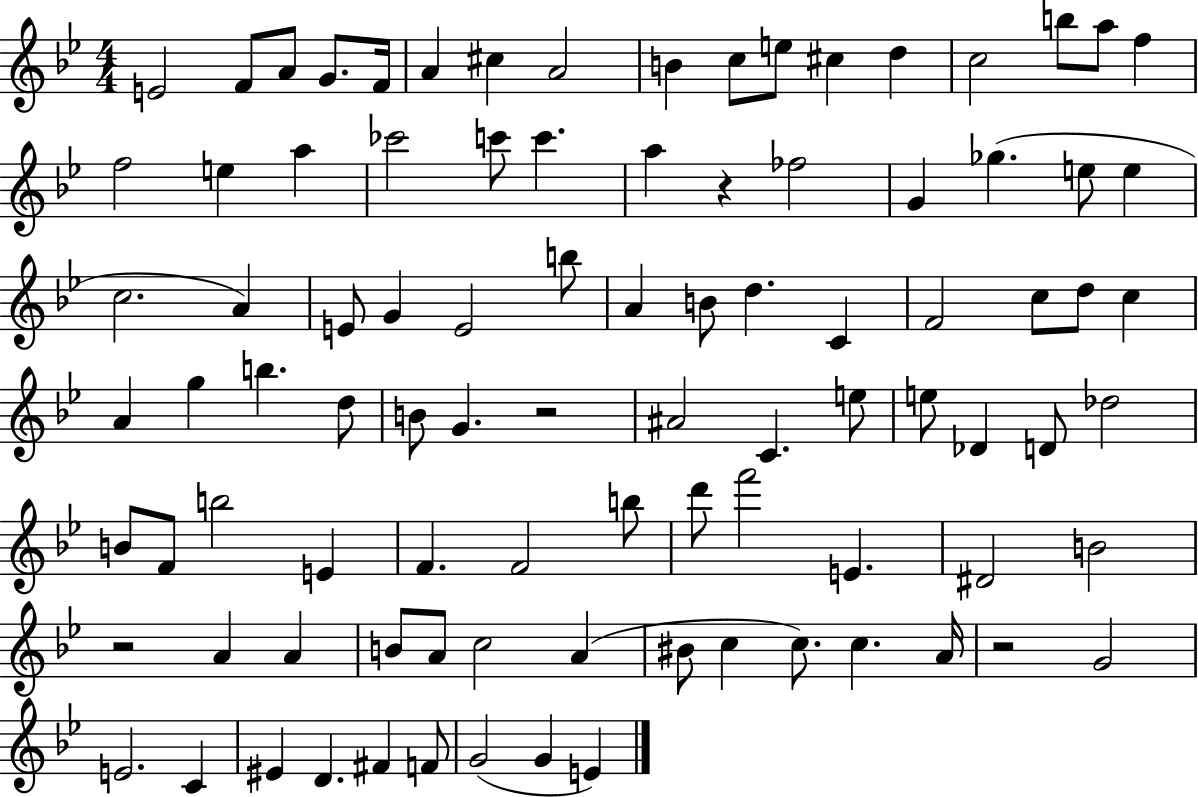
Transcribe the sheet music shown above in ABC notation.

X:1
T:
M:4/4
L:1/8
K:Bb
=E4 F A G3/2 F/2 | A2 ^c2 A4 | =B2 c =e ^c2 d2 | c4 =b a f2 |
f4 =e2 a2 | _c'4 =c' =c'3 | a2 z2 _f4 | G2 (_g3 =e =e2 |
c6 A2) | =E G2 =E4 =b | A2 =B d3 C2 | F4 c d c2 |
A2 g2 =b3 d | =B G3 z4 | ^A4 C3 =e | =e _D2 =D _d4 |
=B F =b4 =E2 | F3 F4 =b | d' f'4 =E3 | ^D4 =B4 |
z4 A2 A2 | =B A c4 (A2 | ^B c2 c3/2) c3 A/2 | z4 G4 |
=E6 C2 | ^E2 D3 ^F2 =F | (G4 G2 =E2) |]